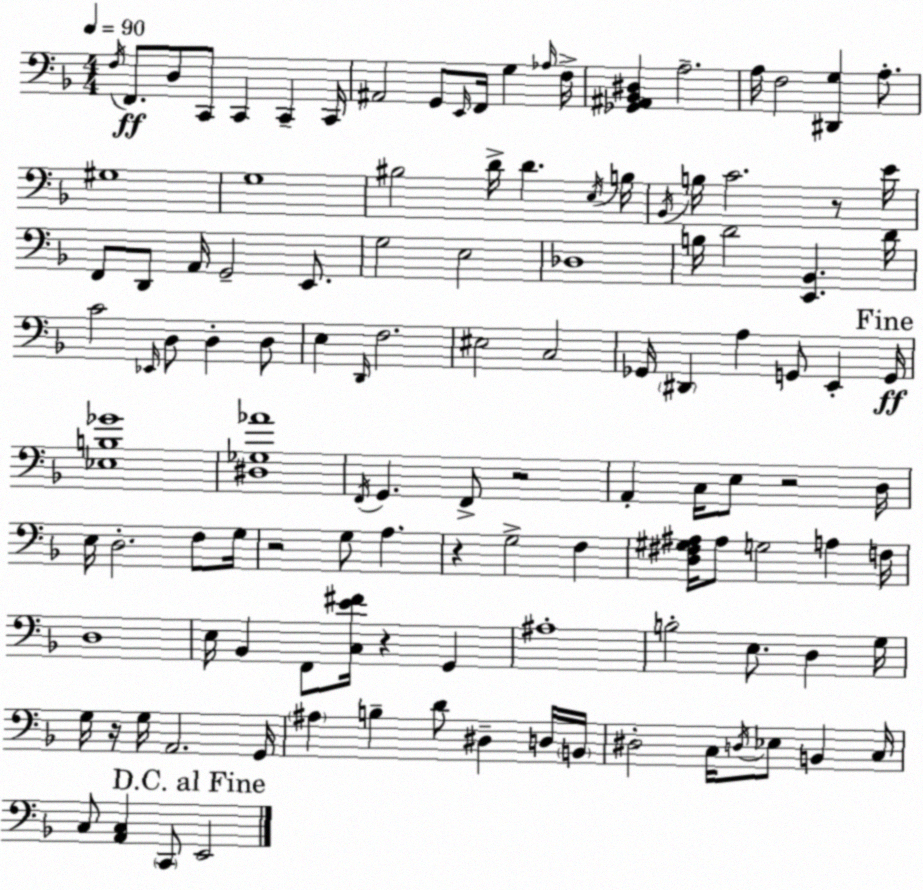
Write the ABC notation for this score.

X:1
T:
M:4/4
L:1/8
Q:1/4=90
K:Dm clef=bass
{/F,/2} !ff!F,,3/2 D, C,, C,,2 !tenuto!C,,2 C,,/2 | ^A,,4 G,, {E,,/2} F,,/2 G,2 {_A,/2} !accent!F,/2 | [_G,,^A,,B,,^D,]2 !tenuto!=A,6 | A,/2 F,4 [^D,,G,]2 .A,3/2 |
^G,8 | G,8 | ^B,4 !accent!D/2 D3 {/E,/2} =B,/2 | {/B,,/2} =B,/2 C6 z E/2 |
F,, D,, A,,/2 !tenuto!G,,4 E,,3/2 | G,4 E,4 | _D,8 | =B,/2 D4 [E,,_B,,]3 D/2 |
C4 {_E,,/2} D, .D,2 D, | E,2 {D,,/2} F,6 | ^E,4 C,4 | _G,,/2 ^D,,2 A,2 =G,, .E,,2 !ff!=G,,/2 "^Fine"|
[_E,=B,_G]8 | [^D,_G,_A]8 | {/F,,/2} G,,3 !accent!F,, z4 | .A,,2 C,/2 E, z4 D,/2 |
E,/2 .D,6 F, G,/2 | z4 G, A,3 | z2 !accent!G,4 F,2 | [D,^F,^G,^A,]/2 ^A, =G,4 =A,2 =F,/2 |
D,8 | E,/2 B,,2 F,, [C,E^F]/2 z2 G,,2 | .^A,8 | .=B,4 E,3/2 D,2 G,/2 |
G,/2 z/2 G,/2 A,,6 G,,/2 | ^A,2 !tenuto!=B,2 D !tenuto!^D,2 =D,/2 =B,,/2 | .^D,4 C,/2 {/=D,/2} _E, =B,,2 C,/2 | C, [A,,C,]2 C,, E,,4 "^D.C. al Fine"|]